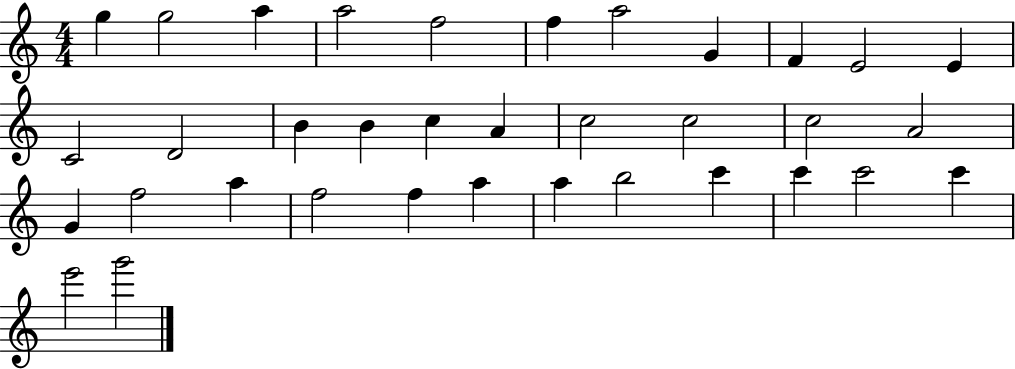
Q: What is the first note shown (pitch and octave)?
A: G5